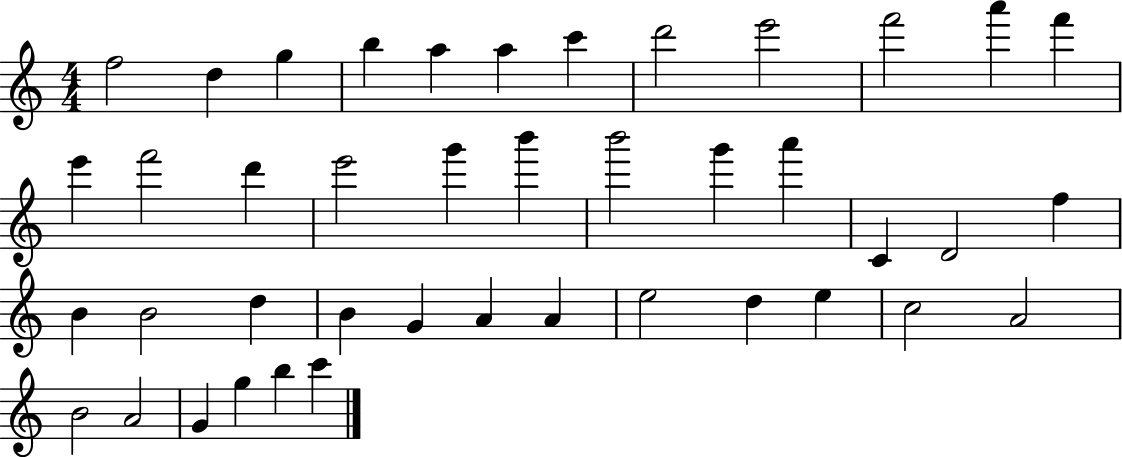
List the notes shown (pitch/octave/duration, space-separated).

F5/h D5/q G5/q B5/q A5/q A5/q C6/q D6/h E6/h F6/h A6/q F6/q E6/q F6/h D6/q E6/h G6/q B6/q B6/h G6/q A6/q C4/q D4/h F5/q B4/q B4/h D5/q B4/q G4/q A4/q A4/q E5/h D5/q E5/q C5/h A4/h B4/h A4/h G4/q G5/q B5/q C6/q